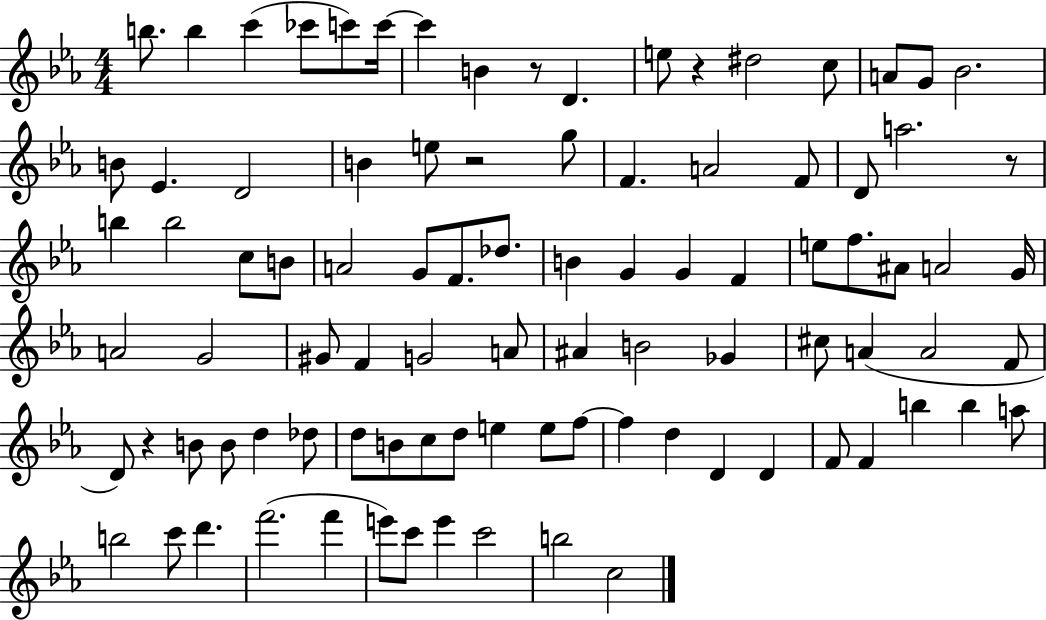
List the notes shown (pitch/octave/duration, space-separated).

B5/e. B5/q C6/q Cb6/e C6/e C6/s C6/q B4/q R/e D4/q. E5/e R/q D#5/h C5/e A4/e G4/e Bb4/h. B4/e Eb4/q. D4/h B4/q E5/e R/h G5/e F4/q. A4/h F4/e D4/e A5/h. R/e B5/q B5/h C5/e B4/e A4/h G4/e F4/e. Db5/e. B4/q G4/q G4/q F4/q E5/e F5/e. A#4/e A4/h G4/s A4/h G4/h G#4/e F4/q G4/h A4/e A#4/q B4/h Gb4/q C#5/e A4/q A4/h F4/e D4/e R/q B4/e B4/e D5/q Db5/e D5/e B4/e C5/e D5/e E5/q E5/e F5/e F5/q D5/q D4/q D4/q F4/e F4/q B5/q B5/q A5/e B5/h C6/e D6/q. F6/h. F6/q E6/e C6/e E6/q C6/h B5/h C5/h